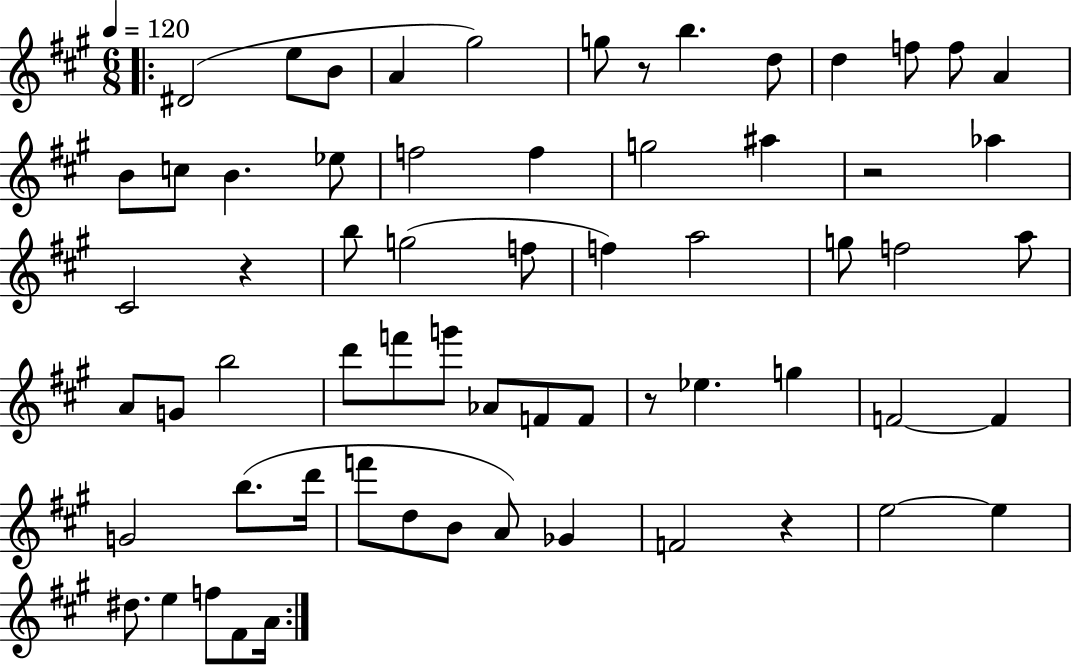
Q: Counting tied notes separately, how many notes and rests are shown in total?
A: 64